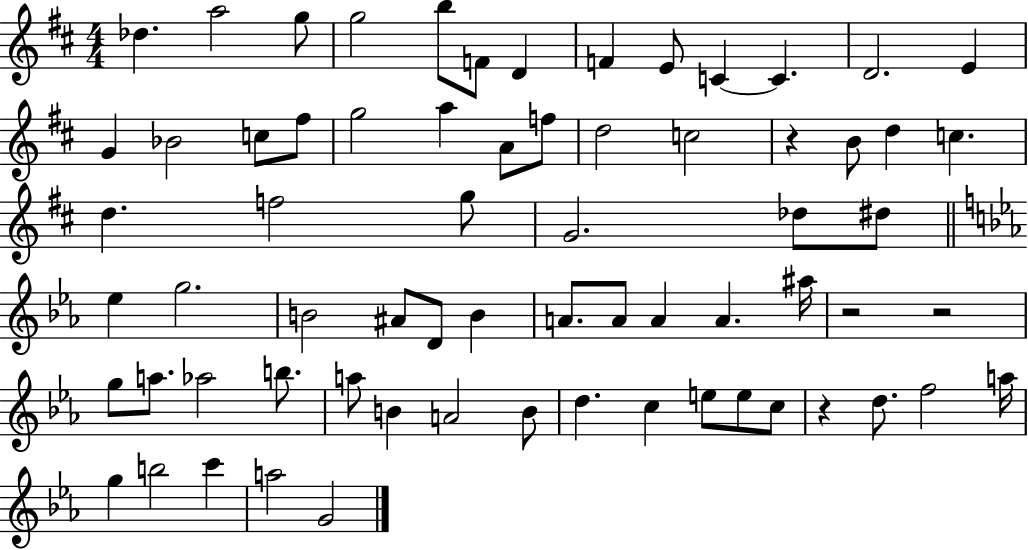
Db5/q. A5/h G5/e G5/h B5/e F4/e D4/q F4/q E4/e C4/q C4/q. D4/h. E4/q G4/q Bb4/h C5/e F#5/e G5/h A5/q A4/e F5/e D5/h C5/h R/q B4/e D5/q C5/q. D5/q. F5/h G5/e G4/h. Db5/e D#5/e Eb5/q G5/h. B4/h A#4/e D4/e B4/q A4/e. A4/e A4/q A4/q. A#5/s R/h R/h G5/e A5/e. Ab5/h B5/e. A5/e B4/q A4/h B4/e D5/q. C5/q E5/e E5/e C5/e R/q D5/e. F5/h A5/s G5/q B5/h C6/q A5/h G4/h